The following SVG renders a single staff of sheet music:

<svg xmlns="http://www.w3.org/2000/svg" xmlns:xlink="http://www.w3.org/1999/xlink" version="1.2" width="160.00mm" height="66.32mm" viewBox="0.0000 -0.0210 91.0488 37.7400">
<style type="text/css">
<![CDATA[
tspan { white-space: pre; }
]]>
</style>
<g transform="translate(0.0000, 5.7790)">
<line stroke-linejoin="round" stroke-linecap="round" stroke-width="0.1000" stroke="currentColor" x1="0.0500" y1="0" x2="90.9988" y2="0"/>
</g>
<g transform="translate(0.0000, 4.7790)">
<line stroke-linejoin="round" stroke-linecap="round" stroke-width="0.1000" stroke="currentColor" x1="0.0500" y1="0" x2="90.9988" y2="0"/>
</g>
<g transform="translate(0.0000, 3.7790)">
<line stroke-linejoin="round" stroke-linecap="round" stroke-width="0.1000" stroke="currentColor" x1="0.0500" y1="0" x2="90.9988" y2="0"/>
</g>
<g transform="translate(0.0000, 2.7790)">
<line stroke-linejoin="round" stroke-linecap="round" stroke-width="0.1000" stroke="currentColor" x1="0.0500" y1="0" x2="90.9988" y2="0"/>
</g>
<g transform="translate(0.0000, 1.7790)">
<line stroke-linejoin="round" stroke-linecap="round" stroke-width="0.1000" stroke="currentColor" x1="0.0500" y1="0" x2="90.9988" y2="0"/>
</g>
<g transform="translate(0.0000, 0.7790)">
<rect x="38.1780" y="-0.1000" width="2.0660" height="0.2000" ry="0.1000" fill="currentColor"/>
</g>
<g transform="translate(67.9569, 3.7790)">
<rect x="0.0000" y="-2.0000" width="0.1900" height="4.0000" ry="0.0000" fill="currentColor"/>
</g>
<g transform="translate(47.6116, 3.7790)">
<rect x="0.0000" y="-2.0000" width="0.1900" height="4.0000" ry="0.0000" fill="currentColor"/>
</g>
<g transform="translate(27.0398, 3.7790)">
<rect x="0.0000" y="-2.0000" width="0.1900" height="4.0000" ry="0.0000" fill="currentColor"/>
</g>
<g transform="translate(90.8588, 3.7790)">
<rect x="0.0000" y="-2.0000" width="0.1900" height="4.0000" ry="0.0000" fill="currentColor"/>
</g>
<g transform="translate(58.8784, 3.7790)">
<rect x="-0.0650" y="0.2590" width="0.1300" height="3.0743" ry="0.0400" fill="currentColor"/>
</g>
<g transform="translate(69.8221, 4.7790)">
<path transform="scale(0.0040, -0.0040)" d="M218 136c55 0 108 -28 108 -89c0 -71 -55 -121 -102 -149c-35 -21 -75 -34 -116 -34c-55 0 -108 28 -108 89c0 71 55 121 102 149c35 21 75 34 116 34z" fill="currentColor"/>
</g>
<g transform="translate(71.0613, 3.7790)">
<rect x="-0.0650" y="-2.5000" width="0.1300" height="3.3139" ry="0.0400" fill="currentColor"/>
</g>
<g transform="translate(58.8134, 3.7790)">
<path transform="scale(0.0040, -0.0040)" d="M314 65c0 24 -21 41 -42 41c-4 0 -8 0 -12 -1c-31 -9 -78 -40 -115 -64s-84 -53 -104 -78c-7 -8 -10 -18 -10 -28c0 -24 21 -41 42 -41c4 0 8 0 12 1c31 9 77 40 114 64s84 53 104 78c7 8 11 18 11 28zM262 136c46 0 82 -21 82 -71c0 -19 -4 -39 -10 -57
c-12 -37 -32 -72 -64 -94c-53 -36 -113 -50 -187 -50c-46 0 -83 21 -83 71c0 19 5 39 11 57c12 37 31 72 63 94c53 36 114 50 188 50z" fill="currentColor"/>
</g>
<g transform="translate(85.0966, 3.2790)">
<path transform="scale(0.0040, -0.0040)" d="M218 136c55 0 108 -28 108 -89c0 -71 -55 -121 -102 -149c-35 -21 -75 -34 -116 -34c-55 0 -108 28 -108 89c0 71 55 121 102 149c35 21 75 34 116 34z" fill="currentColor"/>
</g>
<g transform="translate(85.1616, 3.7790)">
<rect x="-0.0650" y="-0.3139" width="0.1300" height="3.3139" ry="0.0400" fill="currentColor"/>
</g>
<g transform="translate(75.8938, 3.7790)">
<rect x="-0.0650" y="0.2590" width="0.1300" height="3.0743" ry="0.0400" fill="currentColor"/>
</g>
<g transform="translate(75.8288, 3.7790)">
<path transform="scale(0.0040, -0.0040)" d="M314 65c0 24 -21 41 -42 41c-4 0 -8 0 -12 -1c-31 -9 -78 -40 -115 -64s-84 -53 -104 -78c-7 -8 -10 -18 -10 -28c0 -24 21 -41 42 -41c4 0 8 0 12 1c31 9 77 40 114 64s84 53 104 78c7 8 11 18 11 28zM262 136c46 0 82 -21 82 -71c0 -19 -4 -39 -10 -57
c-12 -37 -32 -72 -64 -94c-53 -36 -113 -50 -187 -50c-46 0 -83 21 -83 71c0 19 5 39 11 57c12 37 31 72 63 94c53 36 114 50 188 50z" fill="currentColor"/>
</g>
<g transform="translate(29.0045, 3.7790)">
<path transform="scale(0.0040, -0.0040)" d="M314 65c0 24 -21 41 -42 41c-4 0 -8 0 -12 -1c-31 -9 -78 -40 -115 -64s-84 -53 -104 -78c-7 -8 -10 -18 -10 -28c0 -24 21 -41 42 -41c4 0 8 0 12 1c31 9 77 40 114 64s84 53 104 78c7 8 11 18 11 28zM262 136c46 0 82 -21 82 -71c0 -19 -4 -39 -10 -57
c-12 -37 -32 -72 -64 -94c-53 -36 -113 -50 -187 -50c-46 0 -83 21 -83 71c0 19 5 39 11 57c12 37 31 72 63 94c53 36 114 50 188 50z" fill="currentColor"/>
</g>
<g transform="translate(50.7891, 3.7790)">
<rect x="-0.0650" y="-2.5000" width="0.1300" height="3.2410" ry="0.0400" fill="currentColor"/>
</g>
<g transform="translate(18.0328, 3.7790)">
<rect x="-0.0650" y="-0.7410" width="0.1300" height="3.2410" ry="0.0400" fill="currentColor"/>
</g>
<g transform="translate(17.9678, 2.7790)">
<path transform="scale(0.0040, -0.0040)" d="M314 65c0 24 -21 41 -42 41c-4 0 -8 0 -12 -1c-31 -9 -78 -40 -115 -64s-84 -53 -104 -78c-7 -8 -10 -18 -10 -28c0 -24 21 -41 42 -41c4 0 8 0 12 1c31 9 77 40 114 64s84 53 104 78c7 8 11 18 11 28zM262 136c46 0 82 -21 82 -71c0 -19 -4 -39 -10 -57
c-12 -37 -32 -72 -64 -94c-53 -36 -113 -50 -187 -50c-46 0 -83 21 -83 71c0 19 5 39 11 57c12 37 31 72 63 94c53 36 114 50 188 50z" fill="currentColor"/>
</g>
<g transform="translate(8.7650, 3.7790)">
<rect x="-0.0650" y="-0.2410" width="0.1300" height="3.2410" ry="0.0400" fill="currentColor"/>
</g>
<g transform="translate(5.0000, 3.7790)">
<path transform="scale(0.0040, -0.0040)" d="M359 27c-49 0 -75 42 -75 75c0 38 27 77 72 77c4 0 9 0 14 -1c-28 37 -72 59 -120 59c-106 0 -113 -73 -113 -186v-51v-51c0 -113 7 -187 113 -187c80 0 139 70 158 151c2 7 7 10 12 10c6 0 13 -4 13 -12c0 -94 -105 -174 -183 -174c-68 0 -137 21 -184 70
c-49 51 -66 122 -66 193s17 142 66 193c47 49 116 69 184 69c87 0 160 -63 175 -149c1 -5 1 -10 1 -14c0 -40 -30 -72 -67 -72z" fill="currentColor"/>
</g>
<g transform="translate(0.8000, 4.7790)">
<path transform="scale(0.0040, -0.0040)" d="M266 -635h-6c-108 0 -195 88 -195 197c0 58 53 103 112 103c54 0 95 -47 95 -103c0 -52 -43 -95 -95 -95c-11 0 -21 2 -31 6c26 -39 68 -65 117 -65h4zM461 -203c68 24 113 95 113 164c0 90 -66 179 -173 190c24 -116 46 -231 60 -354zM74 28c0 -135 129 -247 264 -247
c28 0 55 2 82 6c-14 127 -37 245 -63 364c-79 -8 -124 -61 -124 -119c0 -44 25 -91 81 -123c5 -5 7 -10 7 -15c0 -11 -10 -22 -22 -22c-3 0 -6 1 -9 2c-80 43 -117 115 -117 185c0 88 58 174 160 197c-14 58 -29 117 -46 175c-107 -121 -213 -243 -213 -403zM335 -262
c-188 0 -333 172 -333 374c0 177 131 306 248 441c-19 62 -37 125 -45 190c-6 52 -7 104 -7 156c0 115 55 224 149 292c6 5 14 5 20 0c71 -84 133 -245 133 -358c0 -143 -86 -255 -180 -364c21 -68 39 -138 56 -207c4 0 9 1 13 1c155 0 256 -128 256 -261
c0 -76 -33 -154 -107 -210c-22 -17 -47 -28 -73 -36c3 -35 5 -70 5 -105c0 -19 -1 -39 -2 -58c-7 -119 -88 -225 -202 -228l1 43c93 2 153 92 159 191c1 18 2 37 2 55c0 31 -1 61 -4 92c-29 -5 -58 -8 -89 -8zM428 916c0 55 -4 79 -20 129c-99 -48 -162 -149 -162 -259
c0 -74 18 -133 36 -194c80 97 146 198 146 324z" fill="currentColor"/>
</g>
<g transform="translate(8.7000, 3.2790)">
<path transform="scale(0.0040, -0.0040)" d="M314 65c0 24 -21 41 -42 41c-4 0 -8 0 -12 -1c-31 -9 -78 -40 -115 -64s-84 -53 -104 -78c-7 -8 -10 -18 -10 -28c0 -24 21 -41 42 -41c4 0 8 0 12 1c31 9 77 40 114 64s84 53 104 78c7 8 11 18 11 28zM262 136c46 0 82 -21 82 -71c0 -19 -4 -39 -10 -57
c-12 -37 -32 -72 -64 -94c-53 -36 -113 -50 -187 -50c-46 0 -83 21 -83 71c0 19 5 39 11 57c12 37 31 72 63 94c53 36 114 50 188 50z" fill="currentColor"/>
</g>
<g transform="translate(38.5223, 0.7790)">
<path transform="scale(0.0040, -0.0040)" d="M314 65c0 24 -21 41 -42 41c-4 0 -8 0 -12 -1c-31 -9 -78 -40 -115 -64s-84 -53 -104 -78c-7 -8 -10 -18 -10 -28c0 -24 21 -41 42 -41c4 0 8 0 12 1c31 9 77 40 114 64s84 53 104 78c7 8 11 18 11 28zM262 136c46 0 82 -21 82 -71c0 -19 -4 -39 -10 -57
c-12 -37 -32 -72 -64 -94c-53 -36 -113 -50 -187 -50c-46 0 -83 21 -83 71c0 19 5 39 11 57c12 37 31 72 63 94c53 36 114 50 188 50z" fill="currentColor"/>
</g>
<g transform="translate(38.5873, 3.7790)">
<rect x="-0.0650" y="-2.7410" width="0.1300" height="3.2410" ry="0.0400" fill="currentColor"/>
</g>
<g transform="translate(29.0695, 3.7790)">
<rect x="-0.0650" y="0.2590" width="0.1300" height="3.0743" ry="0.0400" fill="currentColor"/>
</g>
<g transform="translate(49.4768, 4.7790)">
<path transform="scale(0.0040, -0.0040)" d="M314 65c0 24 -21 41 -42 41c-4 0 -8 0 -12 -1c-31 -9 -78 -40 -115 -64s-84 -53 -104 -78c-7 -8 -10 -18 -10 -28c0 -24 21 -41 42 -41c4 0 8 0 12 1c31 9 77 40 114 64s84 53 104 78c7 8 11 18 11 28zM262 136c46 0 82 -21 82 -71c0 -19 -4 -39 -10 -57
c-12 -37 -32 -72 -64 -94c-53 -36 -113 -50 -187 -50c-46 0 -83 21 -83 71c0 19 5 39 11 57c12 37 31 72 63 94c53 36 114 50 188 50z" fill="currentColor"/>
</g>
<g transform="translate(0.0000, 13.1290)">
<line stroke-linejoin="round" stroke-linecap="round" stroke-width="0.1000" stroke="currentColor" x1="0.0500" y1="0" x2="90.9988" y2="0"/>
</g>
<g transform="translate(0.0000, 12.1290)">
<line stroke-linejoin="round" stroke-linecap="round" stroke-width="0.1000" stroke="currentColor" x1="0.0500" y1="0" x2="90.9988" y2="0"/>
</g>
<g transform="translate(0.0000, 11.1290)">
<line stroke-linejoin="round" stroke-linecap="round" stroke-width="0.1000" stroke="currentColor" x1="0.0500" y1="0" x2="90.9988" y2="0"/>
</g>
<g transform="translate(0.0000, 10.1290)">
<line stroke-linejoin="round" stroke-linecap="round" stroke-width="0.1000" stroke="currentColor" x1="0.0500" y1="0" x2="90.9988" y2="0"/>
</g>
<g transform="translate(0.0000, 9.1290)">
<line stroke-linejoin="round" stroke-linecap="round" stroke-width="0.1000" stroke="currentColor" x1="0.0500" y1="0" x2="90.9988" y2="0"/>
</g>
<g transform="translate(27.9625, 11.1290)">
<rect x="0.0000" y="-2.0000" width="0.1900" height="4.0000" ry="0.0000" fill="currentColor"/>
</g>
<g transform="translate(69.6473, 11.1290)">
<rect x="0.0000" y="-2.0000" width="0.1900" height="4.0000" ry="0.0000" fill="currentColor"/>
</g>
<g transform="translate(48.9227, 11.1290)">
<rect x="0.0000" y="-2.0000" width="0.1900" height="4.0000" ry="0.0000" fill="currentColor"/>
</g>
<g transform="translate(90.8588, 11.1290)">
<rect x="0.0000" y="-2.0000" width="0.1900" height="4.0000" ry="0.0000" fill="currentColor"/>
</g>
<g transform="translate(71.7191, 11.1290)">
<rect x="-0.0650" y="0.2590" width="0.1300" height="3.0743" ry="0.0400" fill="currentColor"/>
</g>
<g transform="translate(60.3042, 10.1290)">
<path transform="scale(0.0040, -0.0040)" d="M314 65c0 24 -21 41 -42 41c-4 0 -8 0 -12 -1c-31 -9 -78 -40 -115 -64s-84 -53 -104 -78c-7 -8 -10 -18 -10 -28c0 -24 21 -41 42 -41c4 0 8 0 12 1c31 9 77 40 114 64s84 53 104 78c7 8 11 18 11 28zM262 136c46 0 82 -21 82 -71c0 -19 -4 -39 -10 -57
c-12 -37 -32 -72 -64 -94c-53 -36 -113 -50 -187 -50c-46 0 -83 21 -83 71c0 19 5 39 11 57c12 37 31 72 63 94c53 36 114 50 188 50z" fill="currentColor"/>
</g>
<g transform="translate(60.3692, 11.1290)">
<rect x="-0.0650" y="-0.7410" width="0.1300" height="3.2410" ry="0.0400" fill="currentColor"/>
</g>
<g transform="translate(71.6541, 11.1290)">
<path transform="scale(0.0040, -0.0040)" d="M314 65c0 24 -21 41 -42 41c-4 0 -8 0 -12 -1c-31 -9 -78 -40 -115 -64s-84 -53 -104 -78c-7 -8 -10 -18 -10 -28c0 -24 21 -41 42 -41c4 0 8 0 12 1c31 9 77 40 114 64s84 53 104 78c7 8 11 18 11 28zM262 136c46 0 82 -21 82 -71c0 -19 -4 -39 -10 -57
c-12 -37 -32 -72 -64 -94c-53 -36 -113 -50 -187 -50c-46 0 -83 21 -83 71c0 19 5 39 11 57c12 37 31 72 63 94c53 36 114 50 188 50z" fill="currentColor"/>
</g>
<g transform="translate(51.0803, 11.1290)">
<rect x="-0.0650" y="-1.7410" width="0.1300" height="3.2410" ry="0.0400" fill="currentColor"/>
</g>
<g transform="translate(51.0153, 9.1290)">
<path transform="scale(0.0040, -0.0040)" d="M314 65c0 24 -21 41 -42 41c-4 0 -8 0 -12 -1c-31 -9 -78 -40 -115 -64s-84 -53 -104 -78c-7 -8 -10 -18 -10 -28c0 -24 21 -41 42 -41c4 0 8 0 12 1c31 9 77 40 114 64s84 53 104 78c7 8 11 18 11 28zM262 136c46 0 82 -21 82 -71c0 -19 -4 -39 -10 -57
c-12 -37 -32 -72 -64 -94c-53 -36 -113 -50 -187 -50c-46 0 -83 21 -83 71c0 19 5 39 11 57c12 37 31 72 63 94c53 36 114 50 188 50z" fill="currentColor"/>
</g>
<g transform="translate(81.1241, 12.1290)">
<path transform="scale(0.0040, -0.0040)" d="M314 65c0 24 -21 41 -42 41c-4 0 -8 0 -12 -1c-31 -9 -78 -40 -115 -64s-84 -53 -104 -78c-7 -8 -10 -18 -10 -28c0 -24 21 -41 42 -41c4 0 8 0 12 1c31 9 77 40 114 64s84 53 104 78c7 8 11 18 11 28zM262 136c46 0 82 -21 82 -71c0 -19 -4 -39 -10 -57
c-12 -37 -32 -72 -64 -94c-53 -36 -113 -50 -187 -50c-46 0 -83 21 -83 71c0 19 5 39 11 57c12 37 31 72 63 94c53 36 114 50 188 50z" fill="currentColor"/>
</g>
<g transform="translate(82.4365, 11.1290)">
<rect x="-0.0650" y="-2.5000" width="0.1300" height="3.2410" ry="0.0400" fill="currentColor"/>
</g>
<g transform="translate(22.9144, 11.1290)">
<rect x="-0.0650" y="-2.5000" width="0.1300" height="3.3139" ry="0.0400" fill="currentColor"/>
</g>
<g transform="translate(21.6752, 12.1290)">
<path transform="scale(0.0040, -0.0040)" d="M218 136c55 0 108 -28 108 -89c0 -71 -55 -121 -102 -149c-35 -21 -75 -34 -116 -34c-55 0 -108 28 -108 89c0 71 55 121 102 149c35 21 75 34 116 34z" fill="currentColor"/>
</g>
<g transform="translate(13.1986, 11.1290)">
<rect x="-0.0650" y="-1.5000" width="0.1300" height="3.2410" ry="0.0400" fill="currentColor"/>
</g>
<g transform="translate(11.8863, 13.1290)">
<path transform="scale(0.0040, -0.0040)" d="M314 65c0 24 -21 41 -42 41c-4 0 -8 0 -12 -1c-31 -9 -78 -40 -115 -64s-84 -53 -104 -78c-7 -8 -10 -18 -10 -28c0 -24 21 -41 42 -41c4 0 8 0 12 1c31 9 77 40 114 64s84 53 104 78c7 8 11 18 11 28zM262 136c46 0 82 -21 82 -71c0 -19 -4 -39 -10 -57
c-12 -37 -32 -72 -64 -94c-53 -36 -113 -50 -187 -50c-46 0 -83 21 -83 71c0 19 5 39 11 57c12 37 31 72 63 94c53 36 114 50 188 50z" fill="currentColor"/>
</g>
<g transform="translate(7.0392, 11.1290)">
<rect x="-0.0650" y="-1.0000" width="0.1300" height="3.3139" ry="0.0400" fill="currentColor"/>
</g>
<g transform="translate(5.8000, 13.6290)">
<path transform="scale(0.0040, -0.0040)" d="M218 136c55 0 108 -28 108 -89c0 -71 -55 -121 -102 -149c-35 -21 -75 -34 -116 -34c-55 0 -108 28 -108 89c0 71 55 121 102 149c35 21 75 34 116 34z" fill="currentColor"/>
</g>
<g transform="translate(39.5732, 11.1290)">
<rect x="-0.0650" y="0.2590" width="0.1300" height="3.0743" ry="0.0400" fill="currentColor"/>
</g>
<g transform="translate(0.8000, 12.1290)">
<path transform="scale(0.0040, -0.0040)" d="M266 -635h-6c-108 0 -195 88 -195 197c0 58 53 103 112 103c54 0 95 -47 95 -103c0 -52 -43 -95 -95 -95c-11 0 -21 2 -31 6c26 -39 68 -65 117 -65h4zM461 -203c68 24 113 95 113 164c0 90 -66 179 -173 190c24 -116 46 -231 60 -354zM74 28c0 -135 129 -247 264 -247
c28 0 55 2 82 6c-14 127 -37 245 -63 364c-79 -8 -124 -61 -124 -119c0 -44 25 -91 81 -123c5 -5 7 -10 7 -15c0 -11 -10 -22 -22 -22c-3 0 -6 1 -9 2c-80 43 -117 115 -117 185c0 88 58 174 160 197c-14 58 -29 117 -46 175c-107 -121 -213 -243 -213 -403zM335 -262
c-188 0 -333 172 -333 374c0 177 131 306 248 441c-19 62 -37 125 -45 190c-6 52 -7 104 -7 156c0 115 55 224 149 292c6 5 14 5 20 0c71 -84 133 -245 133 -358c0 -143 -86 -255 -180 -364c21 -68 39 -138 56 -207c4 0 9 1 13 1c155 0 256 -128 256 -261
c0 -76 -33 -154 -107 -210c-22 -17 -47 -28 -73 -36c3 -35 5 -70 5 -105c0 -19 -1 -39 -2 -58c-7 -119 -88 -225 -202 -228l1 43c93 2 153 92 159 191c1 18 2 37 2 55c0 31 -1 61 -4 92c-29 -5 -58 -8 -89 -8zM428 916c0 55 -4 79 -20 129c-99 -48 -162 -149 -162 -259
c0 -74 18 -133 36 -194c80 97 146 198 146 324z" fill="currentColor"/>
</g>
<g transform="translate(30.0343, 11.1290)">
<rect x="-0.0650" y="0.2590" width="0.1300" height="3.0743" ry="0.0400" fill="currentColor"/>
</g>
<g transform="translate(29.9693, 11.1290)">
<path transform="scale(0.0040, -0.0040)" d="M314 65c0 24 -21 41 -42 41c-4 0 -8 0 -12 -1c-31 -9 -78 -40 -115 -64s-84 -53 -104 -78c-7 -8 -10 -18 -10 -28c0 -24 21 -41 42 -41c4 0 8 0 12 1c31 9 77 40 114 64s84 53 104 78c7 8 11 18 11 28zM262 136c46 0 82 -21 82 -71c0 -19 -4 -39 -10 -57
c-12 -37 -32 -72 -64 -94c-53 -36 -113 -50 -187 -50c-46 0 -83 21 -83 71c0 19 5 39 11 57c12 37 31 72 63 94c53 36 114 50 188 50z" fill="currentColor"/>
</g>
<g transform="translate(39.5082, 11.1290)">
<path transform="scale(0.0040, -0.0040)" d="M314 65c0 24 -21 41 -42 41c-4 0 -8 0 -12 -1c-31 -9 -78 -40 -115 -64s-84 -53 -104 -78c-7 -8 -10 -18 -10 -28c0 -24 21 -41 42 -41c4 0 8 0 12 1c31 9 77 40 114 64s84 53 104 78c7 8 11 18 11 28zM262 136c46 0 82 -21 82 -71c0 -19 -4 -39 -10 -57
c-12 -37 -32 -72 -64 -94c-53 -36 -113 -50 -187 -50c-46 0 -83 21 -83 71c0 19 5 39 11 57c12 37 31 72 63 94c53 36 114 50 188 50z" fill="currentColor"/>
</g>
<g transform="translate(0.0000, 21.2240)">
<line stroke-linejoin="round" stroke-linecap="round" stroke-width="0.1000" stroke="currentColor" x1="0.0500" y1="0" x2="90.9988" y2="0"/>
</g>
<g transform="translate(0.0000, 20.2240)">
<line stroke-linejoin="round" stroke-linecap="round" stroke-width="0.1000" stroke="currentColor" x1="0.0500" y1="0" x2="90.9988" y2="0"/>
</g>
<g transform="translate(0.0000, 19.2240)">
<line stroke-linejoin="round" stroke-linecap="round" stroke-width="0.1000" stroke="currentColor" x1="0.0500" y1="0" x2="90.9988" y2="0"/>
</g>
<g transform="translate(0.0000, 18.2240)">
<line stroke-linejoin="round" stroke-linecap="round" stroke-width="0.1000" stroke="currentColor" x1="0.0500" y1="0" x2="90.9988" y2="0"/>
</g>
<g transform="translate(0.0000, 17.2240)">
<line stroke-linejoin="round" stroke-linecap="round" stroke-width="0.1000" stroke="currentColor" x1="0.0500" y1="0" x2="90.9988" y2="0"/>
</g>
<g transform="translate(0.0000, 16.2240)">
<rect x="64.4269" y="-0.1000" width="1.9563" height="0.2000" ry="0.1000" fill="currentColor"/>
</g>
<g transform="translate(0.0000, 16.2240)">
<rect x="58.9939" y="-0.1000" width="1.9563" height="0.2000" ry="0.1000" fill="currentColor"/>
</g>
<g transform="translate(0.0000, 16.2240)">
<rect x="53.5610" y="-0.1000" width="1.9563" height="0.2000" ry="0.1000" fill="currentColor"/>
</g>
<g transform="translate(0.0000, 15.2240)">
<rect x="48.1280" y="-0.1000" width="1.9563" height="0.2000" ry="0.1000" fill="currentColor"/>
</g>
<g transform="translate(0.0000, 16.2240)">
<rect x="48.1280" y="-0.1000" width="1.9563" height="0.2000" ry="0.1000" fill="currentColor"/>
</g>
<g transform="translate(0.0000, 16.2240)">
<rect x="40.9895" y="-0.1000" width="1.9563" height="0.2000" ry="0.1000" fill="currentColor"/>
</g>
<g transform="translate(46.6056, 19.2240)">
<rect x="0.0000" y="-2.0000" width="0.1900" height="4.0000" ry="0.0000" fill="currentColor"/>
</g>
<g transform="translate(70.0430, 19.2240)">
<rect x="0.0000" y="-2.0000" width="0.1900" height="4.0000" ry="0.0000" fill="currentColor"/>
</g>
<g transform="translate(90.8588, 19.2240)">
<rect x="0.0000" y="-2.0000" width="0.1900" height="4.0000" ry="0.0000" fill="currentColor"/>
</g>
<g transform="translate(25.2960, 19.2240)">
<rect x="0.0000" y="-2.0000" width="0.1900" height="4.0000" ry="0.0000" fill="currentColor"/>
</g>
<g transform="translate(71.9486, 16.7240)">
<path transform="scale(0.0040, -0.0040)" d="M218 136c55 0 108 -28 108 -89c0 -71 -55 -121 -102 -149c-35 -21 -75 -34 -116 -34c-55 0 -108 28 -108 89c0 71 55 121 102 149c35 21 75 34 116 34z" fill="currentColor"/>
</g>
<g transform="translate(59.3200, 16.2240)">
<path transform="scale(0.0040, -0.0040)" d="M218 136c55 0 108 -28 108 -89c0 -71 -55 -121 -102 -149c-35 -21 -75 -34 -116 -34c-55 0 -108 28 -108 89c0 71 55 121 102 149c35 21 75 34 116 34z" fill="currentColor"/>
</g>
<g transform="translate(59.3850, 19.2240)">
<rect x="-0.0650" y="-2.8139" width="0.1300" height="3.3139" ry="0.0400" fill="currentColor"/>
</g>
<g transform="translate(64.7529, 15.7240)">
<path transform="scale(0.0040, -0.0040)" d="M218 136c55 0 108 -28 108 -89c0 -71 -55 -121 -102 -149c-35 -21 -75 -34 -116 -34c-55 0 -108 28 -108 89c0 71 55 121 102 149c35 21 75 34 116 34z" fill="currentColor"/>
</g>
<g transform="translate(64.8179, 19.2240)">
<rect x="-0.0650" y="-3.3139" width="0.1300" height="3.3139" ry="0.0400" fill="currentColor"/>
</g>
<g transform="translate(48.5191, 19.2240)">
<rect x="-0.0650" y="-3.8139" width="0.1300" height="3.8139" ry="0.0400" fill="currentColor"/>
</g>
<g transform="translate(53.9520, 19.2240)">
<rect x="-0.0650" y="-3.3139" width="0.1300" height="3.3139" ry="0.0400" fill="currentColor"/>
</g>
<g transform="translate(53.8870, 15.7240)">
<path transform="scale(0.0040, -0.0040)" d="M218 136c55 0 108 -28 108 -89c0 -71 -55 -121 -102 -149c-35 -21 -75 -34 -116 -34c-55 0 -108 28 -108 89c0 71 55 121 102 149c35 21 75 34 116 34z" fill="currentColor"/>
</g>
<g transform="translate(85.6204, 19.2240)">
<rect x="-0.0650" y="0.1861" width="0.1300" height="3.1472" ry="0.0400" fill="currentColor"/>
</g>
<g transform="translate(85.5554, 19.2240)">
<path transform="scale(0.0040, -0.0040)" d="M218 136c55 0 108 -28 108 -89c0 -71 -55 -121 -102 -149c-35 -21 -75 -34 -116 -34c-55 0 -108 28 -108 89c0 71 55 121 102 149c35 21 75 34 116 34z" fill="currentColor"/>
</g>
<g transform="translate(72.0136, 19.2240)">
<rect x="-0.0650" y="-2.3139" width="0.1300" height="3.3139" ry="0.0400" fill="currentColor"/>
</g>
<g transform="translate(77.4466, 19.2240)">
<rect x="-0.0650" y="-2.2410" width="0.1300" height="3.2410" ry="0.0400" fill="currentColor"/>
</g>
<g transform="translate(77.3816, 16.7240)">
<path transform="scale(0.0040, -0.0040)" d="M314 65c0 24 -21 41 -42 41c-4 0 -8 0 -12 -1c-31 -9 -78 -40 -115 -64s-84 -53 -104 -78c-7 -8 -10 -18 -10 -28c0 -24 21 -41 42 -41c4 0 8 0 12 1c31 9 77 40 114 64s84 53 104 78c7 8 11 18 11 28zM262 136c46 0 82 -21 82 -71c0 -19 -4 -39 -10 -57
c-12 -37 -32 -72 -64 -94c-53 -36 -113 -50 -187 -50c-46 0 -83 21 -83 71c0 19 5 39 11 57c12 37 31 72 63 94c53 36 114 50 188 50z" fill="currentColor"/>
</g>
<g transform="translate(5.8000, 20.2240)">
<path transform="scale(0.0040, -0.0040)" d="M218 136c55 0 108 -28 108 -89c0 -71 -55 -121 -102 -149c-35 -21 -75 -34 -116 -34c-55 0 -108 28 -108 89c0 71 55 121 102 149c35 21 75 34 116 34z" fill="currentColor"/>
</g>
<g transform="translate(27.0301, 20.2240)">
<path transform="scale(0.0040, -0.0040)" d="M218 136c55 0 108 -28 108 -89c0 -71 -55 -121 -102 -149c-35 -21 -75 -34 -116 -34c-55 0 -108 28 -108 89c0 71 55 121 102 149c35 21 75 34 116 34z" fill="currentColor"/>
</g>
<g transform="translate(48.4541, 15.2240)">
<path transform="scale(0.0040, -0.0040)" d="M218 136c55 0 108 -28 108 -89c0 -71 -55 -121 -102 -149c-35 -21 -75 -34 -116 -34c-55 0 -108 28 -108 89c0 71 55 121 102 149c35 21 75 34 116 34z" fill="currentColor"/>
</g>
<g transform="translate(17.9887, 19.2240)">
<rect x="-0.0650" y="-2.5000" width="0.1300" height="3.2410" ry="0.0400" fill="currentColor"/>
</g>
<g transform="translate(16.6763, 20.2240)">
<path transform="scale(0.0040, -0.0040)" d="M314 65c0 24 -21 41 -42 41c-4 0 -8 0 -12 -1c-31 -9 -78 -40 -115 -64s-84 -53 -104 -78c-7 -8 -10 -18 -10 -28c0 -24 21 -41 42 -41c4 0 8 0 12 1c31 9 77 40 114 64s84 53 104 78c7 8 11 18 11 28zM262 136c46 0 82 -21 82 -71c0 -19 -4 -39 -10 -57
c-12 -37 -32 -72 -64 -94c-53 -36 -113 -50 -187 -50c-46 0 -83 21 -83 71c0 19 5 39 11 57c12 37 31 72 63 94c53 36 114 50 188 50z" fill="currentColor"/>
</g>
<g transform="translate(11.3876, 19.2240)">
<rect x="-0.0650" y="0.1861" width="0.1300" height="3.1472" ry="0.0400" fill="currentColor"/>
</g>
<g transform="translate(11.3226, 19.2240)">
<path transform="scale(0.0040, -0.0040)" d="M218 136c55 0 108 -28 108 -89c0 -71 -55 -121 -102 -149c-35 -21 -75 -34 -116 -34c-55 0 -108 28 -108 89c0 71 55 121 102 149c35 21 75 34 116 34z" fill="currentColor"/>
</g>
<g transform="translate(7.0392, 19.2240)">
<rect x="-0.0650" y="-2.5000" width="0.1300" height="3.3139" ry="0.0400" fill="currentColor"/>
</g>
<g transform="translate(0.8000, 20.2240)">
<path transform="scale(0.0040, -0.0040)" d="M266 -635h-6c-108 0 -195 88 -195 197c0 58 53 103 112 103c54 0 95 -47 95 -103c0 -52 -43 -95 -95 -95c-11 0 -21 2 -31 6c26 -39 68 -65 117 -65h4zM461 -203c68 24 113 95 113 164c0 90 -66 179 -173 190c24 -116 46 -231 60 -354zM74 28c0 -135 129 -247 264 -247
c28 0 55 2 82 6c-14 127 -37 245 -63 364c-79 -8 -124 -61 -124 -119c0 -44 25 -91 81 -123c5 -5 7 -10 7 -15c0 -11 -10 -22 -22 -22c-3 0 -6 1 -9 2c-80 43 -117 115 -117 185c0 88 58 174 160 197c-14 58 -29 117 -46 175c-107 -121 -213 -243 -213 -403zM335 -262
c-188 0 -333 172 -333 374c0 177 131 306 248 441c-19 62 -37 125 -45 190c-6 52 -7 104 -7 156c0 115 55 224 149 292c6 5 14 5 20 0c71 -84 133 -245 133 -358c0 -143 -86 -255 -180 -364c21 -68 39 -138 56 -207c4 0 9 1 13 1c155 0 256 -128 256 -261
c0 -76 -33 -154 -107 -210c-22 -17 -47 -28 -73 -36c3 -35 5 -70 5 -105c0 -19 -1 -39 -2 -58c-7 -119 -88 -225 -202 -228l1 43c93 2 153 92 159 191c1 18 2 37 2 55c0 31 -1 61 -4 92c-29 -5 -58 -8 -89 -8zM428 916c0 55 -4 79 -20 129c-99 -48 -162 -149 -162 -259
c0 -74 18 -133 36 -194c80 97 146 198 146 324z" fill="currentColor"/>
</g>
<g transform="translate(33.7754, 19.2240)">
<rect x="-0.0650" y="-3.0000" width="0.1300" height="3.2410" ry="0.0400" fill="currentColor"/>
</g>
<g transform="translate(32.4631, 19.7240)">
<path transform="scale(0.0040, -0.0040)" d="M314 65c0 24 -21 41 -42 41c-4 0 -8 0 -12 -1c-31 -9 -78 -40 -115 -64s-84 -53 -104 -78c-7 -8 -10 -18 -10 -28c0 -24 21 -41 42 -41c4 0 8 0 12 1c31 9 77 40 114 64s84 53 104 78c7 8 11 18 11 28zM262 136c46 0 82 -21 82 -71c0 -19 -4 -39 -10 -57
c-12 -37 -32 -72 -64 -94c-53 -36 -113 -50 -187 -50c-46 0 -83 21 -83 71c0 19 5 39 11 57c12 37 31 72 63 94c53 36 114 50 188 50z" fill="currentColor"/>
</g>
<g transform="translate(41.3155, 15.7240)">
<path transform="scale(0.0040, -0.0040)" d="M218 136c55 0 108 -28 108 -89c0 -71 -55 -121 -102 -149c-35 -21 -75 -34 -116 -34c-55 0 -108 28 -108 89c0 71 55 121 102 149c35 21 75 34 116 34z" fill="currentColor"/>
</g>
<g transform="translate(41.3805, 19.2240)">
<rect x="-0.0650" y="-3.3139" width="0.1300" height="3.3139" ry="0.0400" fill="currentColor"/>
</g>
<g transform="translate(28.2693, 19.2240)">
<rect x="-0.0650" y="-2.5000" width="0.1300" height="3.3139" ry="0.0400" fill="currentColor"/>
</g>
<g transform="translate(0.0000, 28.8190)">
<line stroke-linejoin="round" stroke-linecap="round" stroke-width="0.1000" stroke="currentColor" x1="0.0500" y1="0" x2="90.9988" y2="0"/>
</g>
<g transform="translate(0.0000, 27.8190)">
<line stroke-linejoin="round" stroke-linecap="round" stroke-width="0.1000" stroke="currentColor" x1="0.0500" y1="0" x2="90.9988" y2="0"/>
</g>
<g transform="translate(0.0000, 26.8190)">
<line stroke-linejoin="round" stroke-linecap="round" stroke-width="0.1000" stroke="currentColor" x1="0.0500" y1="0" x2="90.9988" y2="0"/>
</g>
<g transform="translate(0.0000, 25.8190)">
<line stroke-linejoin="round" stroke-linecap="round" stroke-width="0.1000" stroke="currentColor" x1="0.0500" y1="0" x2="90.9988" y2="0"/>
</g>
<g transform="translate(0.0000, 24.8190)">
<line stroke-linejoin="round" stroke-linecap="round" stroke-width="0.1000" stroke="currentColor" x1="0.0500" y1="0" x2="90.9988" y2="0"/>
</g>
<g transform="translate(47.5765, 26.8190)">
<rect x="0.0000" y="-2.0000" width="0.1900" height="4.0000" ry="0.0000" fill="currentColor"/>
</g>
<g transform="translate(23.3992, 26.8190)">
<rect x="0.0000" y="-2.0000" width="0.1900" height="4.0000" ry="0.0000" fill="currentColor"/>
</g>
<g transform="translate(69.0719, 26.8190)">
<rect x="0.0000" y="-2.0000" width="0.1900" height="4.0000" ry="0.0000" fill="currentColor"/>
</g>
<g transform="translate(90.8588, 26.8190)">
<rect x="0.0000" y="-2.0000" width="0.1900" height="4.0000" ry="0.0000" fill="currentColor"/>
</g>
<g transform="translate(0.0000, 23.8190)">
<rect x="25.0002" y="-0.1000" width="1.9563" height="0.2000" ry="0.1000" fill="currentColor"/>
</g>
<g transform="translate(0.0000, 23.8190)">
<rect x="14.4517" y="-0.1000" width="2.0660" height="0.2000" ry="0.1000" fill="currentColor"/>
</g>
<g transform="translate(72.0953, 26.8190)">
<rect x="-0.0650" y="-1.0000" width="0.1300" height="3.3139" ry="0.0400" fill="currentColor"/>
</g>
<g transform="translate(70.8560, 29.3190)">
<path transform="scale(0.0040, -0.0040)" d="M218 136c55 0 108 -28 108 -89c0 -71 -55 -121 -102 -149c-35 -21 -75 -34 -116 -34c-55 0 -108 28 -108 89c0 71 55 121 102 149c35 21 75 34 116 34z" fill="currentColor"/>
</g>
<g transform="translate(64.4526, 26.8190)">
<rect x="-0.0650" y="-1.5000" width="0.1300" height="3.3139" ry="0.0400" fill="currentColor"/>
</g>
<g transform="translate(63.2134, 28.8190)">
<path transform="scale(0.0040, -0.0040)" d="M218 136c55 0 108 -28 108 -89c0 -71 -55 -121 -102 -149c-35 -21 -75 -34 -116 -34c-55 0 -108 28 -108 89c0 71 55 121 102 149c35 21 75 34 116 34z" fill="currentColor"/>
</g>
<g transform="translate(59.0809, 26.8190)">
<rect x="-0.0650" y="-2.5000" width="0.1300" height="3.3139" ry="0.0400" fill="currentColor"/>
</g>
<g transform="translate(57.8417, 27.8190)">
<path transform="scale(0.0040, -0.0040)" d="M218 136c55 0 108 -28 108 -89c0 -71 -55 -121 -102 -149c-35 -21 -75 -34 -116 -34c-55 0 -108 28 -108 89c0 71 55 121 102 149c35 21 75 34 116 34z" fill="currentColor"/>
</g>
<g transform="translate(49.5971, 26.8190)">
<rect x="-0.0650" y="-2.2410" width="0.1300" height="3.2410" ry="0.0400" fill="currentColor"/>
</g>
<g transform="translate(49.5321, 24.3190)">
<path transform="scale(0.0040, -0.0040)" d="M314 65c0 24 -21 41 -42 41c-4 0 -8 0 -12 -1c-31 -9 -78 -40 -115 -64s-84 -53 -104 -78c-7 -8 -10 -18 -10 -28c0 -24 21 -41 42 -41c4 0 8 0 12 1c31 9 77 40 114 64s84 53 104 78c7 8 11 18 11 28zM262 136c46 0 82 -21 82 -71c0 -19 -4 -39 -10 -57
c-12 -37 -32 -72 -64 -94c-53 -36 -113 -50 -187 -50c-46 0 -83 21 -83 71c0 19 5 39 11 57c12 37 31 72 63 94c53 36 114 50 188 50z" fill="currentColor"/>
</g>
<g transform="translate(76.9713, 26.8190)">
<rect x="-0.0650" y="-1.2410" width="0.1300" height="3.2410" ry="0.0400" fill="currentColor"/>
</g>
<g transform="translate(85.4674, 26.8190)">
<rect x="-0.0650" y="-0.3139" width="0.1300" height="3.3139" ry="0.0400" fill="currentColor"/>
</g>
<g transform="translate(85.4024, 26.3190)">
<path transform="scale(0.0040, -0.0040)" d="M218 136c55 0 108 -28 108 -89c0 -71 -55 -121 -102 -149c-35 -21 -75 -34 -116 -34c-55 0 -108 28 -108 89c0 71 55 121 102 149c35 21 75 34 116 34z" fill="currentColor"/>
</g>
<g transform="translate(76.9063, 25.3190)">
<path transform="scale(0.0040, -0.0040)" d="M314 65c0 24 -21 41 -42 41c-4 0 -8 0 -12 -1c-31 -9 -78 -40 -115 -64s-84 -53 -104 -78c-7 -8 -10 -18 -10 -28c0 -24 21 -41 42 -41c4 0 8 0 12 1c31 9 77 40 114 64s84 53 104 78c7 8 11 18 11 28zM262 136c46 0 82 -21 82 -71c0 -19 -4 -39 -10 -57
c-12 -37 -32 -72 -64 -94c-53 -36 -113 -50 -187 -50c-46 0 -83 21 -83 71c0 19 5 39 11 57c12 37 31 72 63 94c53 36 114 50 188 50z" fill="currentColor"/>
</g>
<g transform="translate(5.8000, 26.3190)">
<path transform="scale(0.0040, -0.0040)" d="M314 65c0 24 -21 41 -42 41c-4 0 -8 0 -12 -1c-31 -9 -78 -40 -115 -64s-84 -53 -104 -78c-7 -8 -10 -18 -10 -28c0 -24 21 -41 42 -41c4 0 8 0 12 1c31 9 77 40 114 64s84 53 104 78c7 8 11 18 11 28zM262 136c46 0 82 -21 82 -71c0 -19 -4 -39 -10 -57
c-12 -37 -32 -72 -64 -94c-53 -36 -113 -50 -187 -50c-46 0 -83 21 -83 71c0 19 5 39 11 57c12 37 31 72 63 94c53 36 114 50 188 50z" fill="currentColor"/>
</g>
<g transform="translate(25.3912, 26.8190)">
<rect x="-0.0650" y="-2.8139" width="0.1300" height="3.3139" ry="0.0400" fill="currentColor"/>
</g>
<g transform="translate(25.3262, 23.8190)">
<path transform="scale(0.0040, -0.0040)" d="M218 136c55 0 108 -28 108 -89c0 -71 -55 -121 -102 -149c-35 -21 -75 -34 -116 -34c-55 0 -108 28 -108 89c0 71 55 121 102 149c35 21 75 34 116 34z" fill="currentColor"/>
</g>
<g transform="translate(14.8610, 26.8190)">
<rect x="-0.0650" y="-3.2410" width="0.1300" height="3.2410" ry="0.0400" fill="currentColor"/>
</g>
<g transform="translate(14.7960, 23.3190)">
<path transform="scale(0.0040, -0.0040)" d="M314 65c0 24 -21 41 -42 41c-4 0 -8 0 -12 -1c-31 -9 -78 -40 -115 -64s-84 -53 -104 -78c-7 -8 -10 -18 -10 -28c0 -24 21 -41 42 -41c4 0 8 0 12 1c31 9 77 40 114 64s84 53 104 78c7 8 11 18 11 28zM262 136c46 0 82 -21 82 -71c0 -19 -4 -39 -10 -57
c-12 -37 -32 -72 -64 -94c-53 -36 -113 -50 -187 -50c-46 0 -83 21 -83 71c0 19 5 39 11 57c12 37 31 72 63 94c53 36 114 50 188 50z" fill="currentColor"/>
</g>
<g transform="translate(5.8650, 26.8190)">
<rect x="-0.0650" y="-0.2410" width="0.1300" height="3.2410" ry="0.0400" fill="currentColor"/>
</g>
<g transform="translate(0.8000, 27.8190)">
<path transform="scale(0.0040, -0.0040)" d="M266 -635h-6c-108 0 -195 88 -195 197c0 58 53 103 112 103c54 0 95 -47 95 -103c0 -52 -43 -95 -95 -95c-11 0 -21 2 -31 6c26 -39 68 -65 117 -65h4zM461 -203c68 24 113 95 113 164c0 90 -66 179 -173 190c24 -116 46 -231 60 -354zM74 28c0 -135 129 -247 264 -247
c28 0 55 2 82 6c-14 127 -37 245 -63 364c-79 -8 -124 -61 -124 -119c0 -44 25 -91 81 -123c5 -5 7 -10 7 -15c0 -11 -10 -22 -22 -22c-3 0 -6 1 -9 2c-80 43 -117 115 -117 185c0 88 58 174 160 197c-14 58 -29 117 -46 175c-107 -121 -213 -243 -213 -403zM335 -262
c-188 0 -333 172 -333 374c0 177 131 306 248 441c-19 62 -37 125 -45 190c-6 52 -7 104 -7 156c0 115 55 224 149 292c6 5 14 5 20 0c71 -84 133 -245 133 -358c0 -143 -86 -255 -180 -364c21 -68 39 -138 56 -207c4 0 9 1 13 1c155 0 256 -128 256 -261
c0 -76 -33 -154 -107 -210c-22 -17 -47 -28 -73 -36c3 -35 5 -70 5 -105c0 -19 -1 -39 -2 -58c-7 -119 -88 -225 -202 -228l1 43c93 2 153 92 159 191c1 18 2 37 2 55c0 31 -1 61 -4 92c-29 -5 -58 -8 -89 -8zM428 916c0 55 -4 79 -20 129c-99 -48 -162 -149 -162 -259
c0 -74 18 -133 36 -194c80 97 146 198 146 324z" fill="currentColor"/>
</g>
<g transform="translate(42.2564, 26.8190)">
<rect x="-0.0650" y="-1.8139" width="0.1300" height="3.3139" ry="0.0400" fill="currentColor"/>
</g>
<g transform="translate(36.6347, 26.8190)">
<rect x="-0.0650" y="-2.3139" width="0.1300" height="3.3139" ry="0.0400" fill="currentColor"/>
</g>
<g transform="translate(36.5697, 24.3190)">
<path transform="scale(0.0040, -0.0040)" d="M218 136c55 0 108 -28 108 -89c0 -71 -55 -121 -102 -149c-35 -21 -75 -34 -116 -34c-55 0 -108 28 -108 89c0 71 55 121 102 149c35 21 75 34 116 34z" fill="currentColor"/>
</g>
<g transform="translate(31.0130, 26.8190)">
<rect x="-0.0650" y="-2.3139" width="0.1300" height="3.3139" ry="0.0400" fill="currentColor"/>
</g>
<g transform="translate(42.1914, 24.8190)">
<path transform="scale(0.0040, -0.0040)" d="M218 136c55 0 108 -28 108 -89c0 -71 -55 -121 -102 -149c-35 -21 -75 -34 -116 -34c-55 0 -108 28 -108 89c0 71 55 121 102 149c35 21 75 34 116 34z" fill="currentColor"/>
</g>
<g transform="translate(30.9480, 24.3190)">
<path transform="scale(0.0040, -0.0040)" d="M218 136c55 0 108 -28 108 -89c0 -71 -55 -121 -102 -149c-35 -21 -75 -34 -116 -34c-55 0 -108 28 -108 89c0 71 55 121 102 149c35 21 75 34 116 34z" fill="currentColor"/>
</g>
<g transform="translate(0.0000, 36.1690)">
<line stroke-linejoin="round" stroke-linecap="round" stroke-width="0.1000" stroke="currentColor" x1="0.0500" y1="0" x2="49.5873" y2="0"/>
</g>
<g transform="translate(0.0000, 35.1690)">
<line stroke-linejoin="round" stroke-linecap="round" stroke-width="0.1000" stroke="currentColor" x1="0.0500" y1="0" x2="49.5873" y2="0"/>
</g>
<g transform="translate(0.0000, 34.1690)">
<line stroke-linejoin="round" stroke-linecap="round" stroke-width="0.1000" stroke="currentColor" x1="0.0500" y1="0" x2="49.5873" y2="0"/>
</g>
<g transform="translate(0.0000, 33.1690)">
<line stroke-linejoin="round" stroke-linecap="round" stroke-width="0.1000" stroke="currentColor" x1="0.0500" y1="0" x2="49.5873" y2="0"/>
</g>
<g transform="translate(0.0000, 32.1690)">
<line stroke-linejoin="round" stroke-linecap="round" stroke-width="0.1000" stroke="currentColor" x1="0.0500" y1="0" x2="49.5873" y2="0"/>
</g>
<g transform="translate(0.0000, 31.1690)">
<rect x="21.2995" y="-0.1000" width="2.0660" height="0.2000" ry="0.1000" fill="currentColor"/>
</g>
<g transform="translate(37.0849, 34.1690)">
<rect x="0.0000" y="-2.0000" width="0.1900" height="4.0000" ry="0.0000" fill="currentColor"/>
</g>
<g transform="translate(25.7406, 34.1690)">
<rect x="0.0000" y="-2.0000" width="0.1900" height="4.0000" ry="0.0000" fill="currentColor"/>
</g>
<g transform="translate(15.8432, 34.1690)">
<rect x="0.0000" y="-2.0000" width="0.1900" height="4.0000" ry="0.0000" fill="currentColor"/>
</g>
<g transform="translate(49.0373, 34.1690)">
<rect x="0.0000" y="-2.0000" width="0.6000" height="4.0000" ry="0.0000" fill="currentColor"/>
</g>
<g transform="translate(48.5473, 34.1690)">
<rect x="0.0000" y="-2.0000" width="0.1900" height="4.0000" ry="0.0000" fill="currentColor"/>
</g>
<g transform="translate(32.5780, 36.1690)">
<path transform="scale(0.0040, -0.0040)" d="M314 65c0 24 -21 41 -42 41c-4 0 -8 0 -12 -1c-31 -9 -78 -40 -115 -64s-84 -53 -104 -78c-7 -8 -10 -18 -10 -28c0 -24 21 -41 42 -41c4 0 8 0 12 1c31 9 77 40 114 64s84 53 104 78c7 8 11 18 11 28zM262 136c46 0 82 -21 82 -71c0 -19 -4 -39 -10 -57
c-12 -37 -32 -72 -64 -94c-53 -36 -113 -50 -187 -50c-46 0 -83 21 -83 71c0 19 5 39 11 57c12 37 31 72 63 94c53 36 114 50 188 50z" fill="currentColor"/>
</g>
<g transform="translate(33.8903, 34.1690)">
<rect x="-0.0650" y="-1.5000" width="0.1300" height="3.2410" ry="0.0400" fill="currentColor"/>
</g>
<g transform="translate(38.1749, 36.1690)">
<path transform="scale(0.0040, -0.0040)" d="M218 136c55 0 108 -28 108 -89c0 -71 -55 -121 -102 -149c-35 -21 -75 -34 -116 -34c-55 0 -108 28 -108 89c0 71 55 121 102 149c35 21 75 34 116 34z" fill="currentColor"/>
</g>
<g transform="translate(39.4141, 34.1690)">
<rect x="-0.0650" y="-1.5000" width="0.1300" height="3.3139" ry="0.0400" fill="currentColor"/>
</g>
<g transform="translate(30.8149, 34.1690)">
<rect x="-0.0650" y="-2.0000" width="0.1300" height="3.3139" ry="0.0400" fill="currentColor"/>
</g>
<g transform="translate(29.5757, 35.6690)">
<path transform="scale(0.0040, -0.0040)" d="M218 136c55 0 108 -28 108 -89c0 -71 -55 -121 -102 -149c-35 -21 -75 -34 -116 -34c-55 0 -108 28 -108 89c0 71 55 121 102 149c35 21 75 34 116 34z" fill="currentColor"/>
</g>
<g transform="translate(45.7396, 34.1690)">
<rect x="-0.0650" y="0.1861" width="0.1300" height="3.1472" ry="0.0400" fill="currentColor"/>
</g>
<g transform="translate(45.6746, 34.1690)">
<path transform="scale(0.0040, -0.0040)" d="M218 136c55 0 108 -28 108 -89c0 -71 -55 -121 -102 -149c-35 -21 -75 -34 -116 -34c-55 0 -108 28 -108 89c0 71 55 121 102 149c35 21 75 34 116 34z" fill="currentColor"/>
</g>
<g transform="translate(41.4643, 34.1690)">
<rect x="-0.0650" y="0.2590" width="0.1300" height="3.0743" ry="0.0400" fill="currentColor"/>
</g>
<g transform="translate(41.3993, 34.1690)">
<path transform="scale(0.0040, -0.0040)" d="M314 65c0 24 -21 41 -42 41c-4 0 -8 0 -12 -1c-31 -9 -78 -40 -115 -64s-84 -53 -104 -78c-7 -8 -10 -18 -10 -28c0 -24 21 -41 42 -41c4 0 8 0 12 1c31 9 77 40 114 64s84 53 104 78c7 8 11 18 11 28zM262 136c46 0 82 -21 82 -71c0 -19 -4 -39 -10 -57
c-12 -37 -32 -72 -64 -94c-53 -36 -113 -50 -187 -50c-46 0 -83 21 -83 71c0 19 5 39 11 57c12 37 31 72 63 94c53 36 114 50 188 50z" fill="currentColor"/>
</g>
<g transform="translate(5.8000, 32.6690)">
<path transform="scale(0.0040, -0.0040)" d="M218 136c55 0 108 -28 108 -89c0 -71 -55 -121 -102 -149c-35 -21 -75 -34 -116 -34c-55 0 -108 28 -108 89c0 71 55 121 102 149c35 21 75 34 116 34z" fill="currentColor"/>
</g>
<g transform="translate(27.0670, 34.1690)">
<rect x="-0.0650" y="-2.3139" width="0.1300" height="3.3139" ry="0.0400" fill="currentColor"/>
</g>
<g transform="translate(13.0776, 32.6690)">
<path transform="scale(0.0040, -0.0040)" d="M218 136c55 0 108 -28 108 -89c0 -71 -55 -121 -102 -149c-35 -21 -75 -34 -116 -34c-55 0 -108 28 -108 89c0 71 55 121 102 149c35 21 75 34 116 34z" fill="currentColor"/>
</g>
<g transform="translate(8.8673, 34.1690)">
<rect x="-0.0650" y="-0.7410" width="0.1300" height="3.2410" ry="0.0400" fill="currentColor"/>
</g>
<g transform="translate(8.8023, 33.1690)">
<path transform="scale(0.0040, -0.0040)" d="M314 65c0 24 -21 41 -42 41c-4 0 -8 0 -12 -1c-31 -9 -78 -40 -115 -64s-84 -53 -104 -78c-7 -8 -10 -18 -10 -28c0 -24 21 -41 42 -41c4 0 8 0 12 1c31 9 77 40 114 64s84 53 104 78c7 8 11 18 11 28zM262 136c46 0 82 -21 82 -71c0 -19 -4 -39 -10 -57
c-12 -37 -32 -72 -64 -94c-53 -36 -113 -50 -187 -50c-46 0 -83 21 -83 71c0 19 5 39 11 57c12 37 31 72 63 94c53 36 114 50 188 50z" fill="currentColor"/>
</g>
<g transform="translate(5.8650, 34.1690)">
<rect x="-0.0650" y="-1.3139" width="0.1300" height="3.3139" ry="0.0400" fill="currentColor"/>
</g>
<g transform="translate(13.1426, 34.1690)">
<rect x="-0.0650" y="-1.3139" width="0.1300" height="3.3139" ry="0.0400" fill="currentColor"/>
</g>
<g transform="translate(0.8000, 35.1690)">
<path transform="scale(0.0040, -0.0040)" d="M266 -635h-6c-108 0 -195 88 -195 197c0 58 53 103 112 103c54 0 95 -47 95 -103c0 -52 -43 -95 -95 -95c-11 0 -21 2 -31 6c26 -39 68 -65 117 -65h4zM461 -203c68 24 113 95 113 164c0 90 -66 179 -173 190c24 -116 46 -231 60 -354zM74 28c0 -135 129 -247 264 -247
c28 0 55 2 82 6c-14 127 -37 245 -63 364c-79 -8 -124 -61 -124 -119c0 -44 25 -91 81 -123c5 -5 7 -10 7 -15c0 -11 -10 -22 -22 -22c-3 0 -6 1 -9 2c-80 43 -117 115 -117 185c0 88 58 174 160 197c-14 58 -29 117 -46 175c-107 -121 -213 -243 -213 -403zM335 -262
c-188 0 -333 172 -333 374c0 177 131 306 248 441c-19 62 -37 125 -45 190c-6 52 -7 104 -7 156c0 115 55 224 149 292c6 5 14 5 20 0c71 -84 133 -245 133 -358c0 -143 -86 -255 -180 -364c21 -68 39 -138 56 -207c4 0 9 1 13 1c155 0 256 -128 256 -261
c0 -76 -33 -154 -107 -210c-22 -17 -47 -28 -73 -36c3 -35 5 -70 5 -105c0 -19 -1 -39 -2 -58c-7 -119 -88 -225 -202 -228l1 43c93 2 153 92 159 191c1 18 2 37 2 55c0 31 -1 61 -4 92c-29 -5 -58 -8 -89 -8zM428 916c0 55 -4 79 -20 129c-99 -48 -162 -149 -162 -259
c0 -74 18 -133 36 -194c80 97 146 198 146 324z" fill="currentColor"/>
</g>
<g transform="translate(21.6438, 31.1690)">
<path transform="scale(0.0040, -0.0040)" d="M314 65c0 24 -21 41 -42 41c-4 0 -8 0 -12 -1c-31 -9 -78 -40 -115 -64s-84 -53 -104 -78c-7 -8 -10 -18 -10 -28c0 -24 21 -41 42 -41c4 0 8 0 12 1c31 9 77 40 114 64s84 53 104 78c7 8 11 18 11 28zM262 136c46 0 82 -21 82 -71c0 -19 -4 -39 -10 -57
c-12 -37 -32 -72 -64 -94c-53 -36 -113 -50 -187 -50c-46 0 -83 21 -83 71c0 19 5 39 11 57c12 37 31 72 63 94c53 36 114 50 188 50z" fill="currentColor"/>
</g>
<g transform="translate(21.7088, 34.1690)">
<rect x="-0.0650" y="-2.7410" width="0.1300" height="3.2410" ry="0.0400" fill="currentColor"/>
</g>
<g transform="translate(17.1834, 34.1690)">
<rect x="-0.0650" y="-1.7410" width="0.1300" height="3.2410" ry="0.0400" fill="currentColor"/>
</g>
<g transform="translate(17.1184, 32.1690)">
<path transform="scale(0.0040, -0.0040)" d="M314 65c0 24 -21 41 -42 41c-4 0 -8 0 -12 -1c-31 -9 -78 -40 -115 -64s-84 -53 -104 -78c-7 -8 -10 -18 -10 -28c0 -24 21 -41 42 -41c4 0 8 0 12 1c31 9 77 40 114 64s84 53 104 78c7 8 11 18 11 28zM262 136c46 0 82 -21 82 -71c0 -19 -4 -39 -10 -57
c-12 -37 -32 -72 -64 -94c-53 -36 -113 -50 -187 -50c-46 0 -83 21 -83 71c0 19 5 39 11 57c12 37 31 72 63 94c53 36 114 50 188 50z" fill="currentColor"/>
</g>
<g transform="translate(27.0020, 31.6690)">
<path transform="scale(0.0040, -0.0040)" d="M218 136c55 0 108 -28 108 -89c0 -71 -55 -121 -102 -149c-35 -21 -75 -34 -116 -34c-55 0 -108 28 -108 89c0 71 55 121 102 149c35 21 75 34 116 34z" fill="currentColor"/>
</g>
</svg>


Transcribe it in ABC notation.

X:1
T:
M:C
L:1/8
K:C
c4 d4 | B4 a4 | G4 B4 | G2 B4 c2 |
D2 E4 G2 | B4 B4 | f4 d4 | B4 G4 |
G2 B2 G4 | G2 A4 b2 | c'2 b2 a2 b2 | g2 g4 B2 |
c4 b4 | a2 g2 g2 f2 | g4 G2 E2 | D2 e4 c2 |
e2 d4 e2 | f4 a4 | g2 F2 E4 | E2 B4 B2 |]